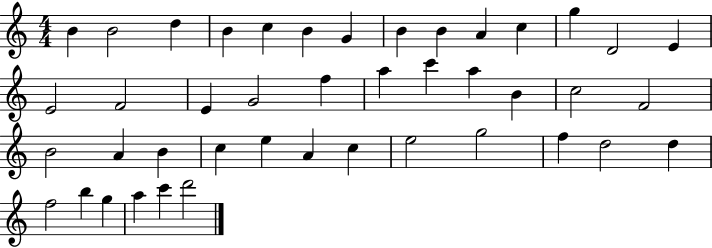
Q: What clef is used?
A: treble